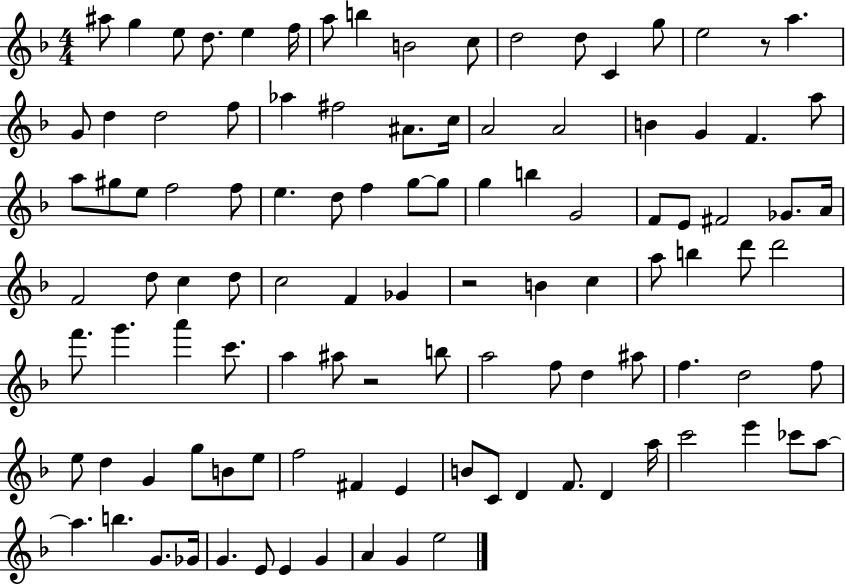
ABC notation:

X:1
T:
M:4/4
L:1/8
K:F
^a g2 e d3/2 e2 f/2 | a =b2 =B4 c | d4 d C2 g | e4 z a3 |
G d2 d4 f | _a2 ^f4 ^A3/2 c/2 | A4 A4 | =B2 G2 F3 a |
a ^g e f4 f | e3 d f2 g- g | g2 =b2 G4 | F E ^F4 _G3/2 A/2 |
F4 d c2 d | c4 F2 _G2 | z4 =B2 c2 | a =b2 d' d'4 |
f'3/2 g'3 a'2 c'3/2 | a2 ^a z4 =b | a4 f d2 ^a | f3 d4 f |
e d2 G2 g =B e | f4 ^F2 E2 | =B C D2 F3/2 D2 a/2 | c'4 e'2 _c' a- |
a3 =b3 G3/2 _G/2 | G3 E E2 G2 | A2 G2 e4 |]